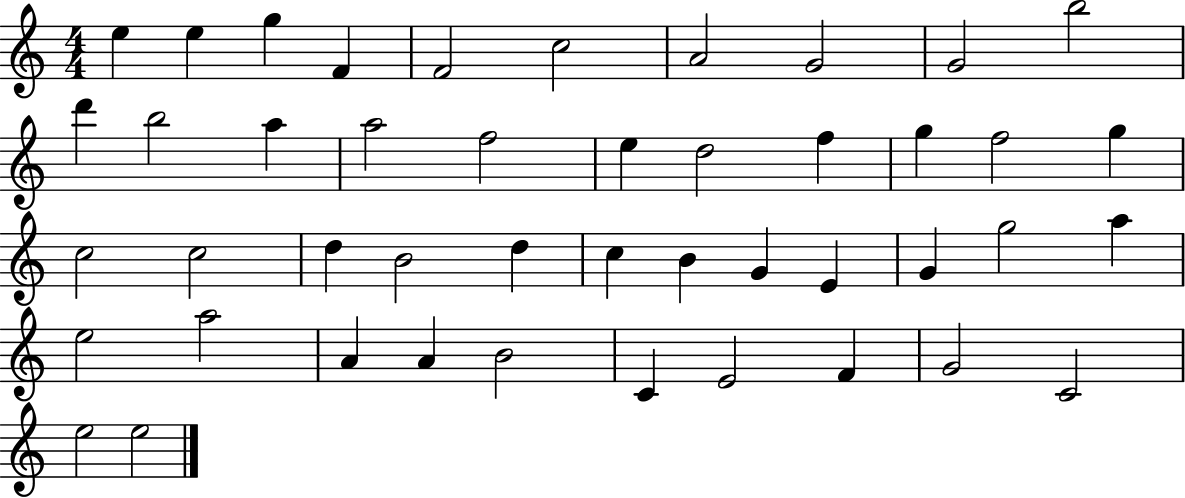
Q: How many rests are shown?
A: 0